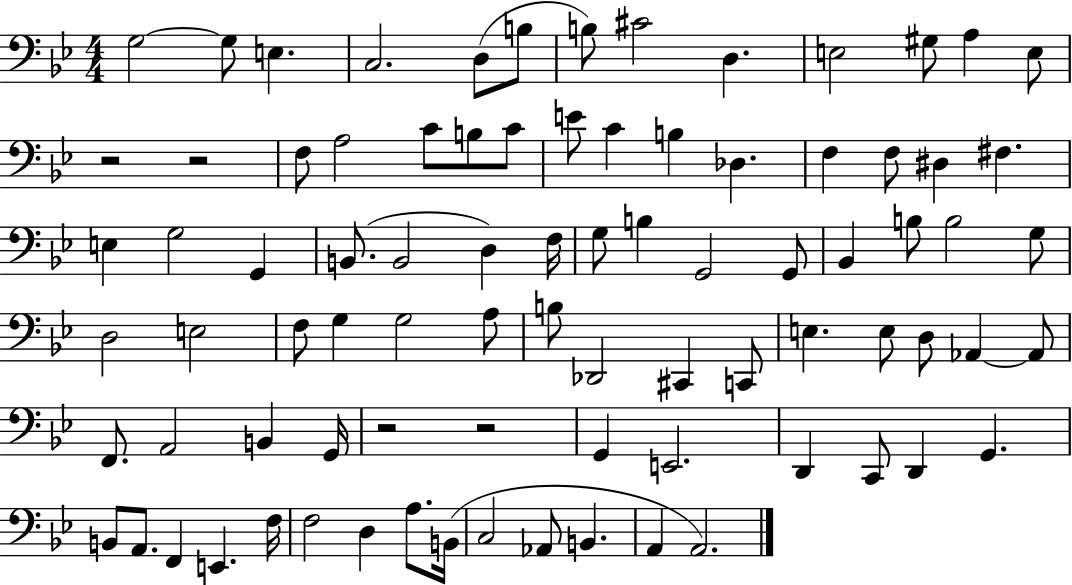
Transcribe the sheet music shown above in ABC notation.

X:1
T:
M:4/4
L:1/8
K:Bb clef=bass
G,4- G, =E,3 | C,6 (D, =B, | =B,) ^C4 D,3 | =E,4 ^G, A,2 =E, |
z4 z4 | F, A,4 C =B, C | =E C2 =B,2 _D,3 | F,2 F, ^D,2 ^F,3 |
=E,2 G,4 G,,2 | (=B,,3/2 =B,,4 D,2) F,/2 | G, =B,2 G,,4 G,, | B,,2 =B, =B,4 G, |
D,4 =E,4 | F, G,2 G,4 A, | =B, _D,,4 ^C,,2 =C,, | =E,3 =E, D, _A,,2- _A,, |
F,,3/2 A,,4 =B,,2 G,,/2 | z4 z4 | G,,2 =E,,6 | D,,2 C,, D,,2 G,,3 |
=B,, A,,3/2 F,,2 =E,,3 F,/2 | F,4 D,2 A,3/2 (=B,,/2 | C,4 _A,, =B,,3 | A,,2 A,,6) |]